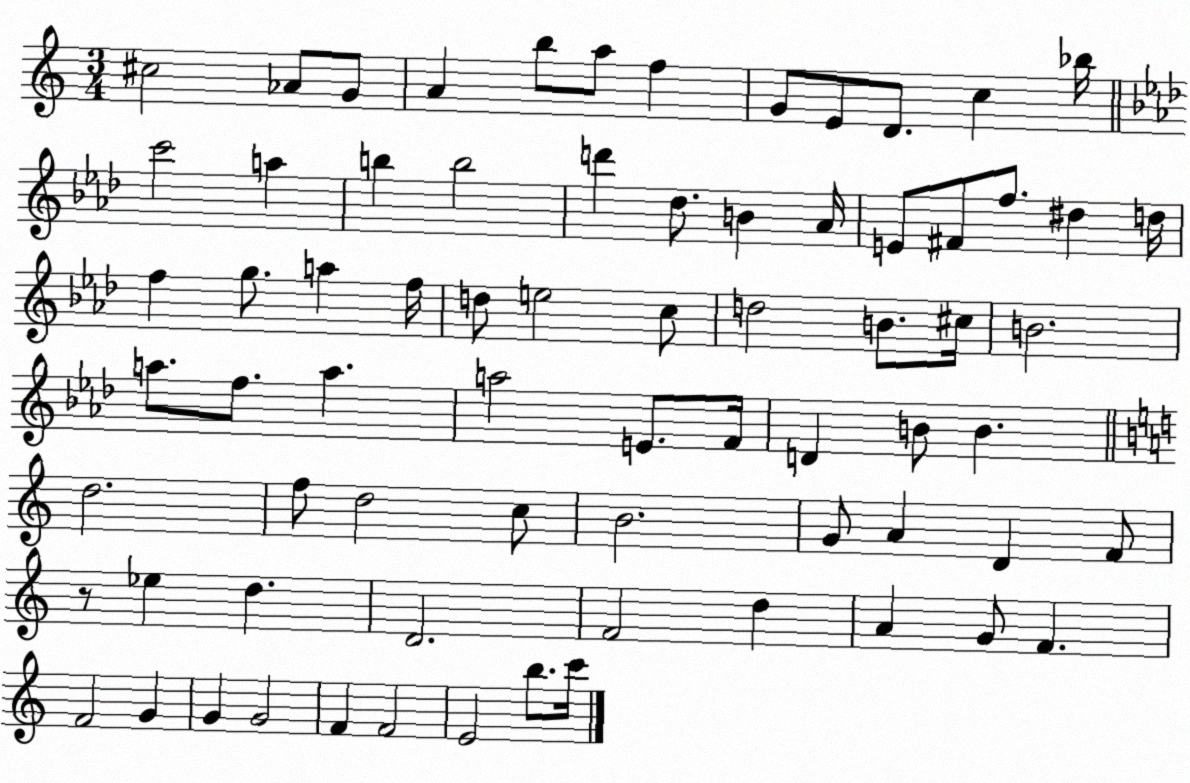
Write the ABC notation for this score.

X:1
T:
M:3/4
L:1/8
K:C
^c4 _A G | A2 b a f2 | G E D3/2 c2 _b/2 ||
K:Ab
c'4 =a2 | =b2 =b4 | =d'2 _d3/2 =B2 A/2 | =E ^F =f3/2 ^d2 =d/2 |
f2 g3/2 =a2 f/2 | =d =e4 c | =d4 =B3/2 ^c/2 | =B6 |
=a3/2 f3/2 =a3 | =a4 =E3/2 F/2 | =D2 =B =B3 ||
K:C
d6 | f d4 c | B6 | G A2 D2 F |
z _e2 d3 | D6 | F4 d2 | A2 G F3 |
F4 G2 | G2 G4 | F2 F4 | E4 b3/2 c'/2 |]